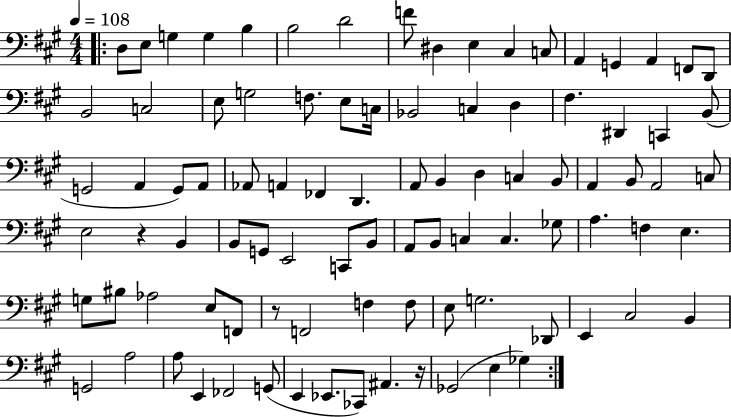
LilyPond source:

{
  \clef bass
  \numericTimeSignature
  \time 4/4
  \key a \major
  \tempo 4 = 108
  \repeat volta 2 { \bar ".|:" d8 e8 g4 g4 b4 | b2 d'2 | f'8 dis4 e4 cis4 c8 | a,4 g,4 a,4 f,8 d,8 | \break b,2 c2 | e8 g2 f8. e8 c16 | bes,2 c4 d4 | fis4. dis,4 c,4 b,8( | \break g,2 a,4 g,8) a,8 | aes,8 a,4 fes,4 d,4. | a,8 b,4 d4 c4 b,8 | a,4 b,8 a,2 c8 | \break e2 r4 b,4 | b,8 g,8 e,2 c,8 b,8 | a,8 b,8 c4 c4. ges8 | a4. f4 e4. | \break g8 bis8 aes2 e8 f,8 | r8 f,2 f4 f8 | e8 g2. des,8 | e,4 cis2 b,4 | \break g,2 a2 | a8 e,4 fes,2 g,8( | e,4 ees,8. ces,8) ais,4. r16 | ges,2( e4 ges4) | \break }
}